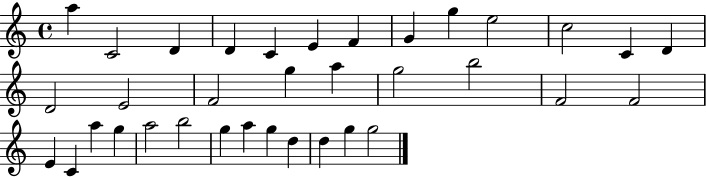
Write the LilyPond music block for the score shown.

{
  \clef treble
  \time 4/4
  \defaultTimeSignature
  \key c \major
  a''4 c'2 d'4 | d'4 c'4 e'4 f'4 | g'4 g''4 e''2 | c''2 c'4 d'4 | \break d'2 e'2 | f'2 g''4 a''4 | g''2 b''2 | f'2 f'2 | \break e'4 c'4 a''4 g''4 | a''2 b''2 | g''4 a''4 g''4 d''4 | d''4 g''4 g''2 | \break \bar "|."
}